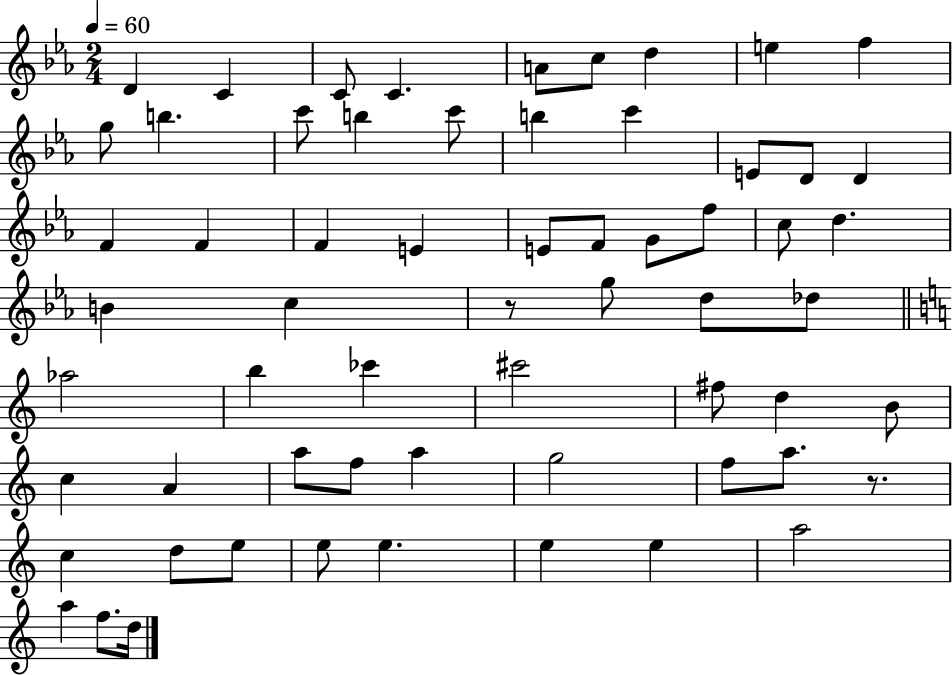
D4/q C4/q C4/e C4/q. A4/e C5/e D5/q E5/q F5/q G5/e B5/q. C6/e B5/q C6/e B5/q C6/q E4/e D4/e D4/q F4/q F4/q F4/q E4/q E4/e F4/e G4/e F5/e C5/e D5/q. B4/q C5/q R/e G5/e D5/e Db5/e Ab5/h B5/q Cb6/q C#6/h F#5/e D5/q B4/e C5/q A4/q A5/e F5/e A5/q G5/h F5/e A5/e. R/e. C5/q D5/e E5/e E5/e E5/q. E5/q E5/q A5/h A5/q F5/e. D5/s